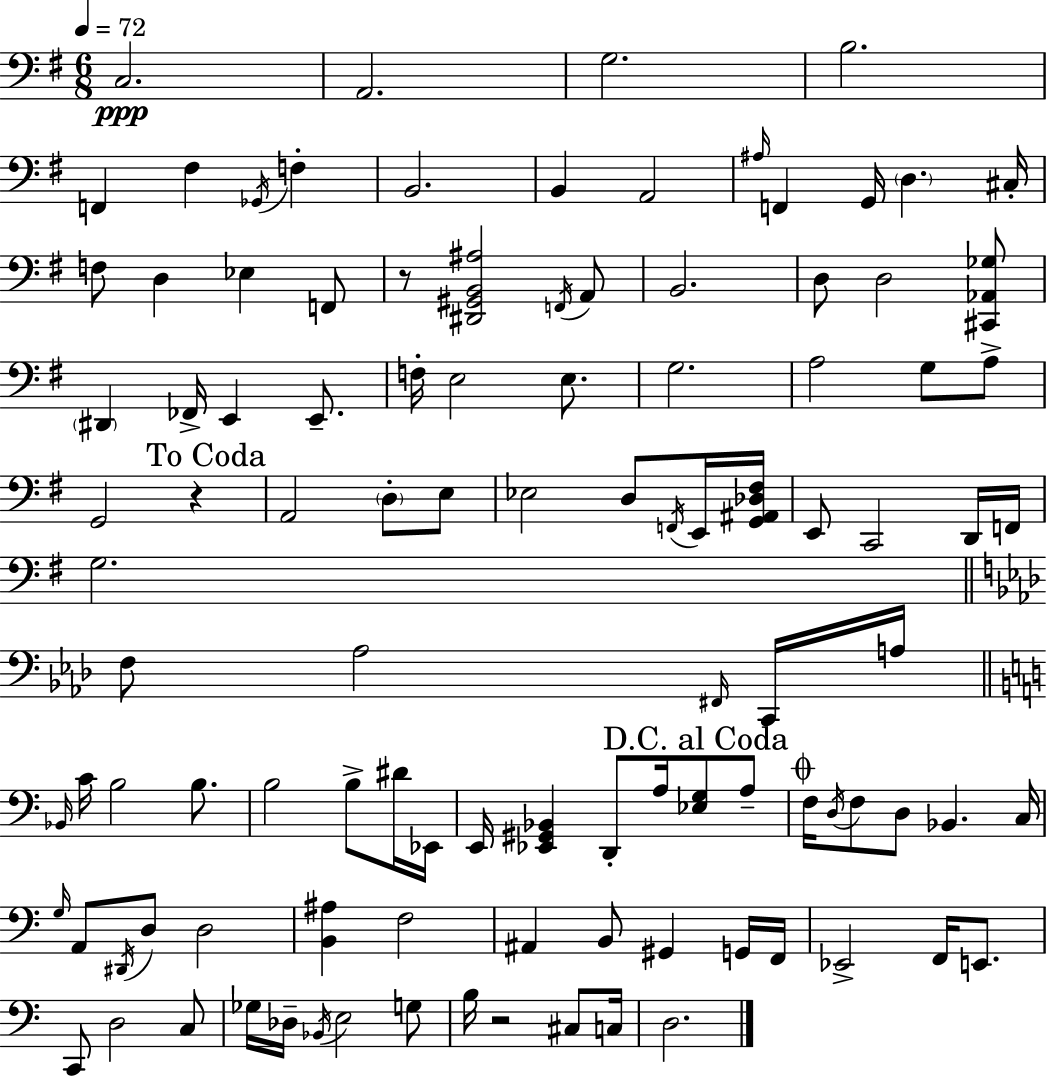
X:1
T:
M:6/8
L:1/8
Q:1/4=72
K:G clef=bass
!ppp!C,6 | A,,6 | G,6 | B,6 |
=F,,2 ^F,2 {/_G,,/2} .=F,2 | B,,6 | B,,2 A,,4 | {^A,/2} =F,,2 G,,/2 D,3 .^C,/2 |
=F, D,2 _E,2 =F,, | z [^D,,^G,,B,,^A,]4 {/=F,,/2} =A,, | B,,6 | D, D,4 [^C,,_A,,_G,] |
^D,,2 !accent!_F,,/2 E,,2 !tenuto!E,,3/2 | .=F,/2 E,4 E,3/2 | G,6 | A,4 G, !accent!A, |
G,,4 z2 "^To Coda"| A,,4 .D, E, | _E,4 D, {/=F,,/2} =E,,/2 [G,,^A,,_D,^F,]/2 | E,, C,,4 D,,/2 =F,,/2 |
G,6 ||
K:Ab clef=bass
F, A,4 {^F,,/2} C,,/2 =A,/2 ||
K:Am clef=bass
{_B,,/2} C/2 =B,4 =B,3/2 | B,4 !accent!B, ^D/2 _E,,/2 | E,,/2 [_E,,^G,,_B,,]2 .D,, A,/2 [_E,=G,] !tenuto!A, "^D.C. al Coda"| !coda!F,/2 {/D,/2} F, D, _B,,3 C,/2 |
{G,/2} A,, {/^D,,/2} =D, =D,4 | [B,,^A,]2 F,4 | ^A,,2 B,, ^G,,2 =G,,/2 F,,/2 | !accent!_E,,4 F,,/2 =E,,3/2 |
C,, D,4 C, | _G,/2 !tenuto!_D,/2 {/_B,,/2} E,4 =G, | B,/2 z4 ^C, =C,/2 | D,6 |]